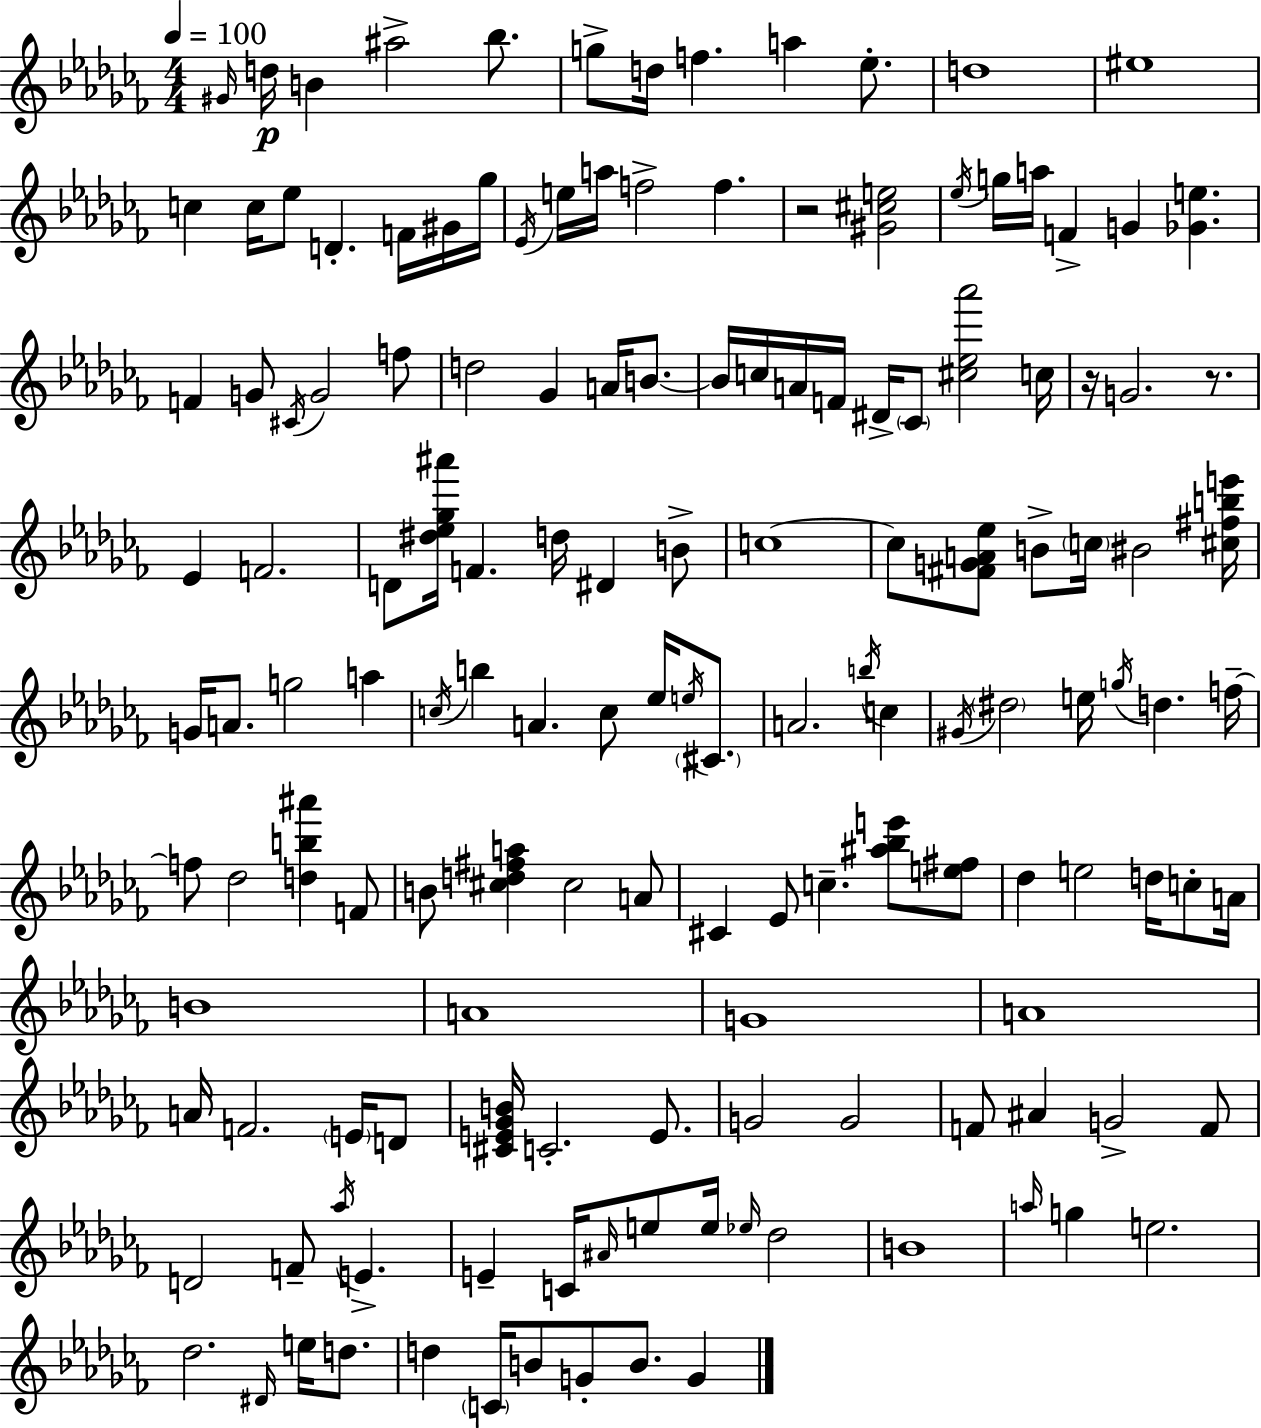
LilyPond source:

{
  \clef treble
  \numericTimeSignature
  \time 4/4
  \key aes \minor
  \tempo 4 = 100
  \grace { gis'16 }\p d''16 b'4 ais''2-> bes''8. | g''8-> d''16 f''4. a''4 ees''8.-. | d''1 | eis''1 | \break c''4 c''16 ees''8 d'4.-. f'16 gis'16 ges''16 | \acciaccatura { ees'16 } e''16 a''16 f''2-> f''4. | r2 <gis' cis'' e''>2 | \acciaccatura { ees''16 } g''16 a''16 f'4-> g'4 <ges' e''>4. | \break f'4 g'8 \acciaccatura { cis'16 } g'2 f''8 | d''2 ges'4 a'16 b'8.~ | b'16 c''16 a'16 f'16 dis'16-> \parenthesize ces'8 <cis'' ees'' aes'''>2 c''16 | r16 g'2. r8. | \break ees'4 f'2. | d'8 <dis'' ees'' ges'' ais'''>16 f'4. d''16 dis'4 b'8-> | c''1~ | c''8 <fis' g' a' ees''>8 b'8-> \parenthesize c''16 bis'2 <cis'' fis'' b'' e'''>16 | \break g'16 a'8. g''2 a''4 | \acciaccatura { c''16 } b''4 a'4. c''8 ees''16 \acciaccatura { e''16 } \parenthesize cis'8. | a'2. \acciaccatura { b''16 } c''4 | \acciaccatura { gis'16 } \parenthesize dis''2 e''16 \acciaccatura { g''16 } d''4. f''16--~ | \break f''8 des''2 <d'' b'' ais'''>4 f'8 | b'8 <cis'' d'' fis'' a''>4 cis''2 a'8 | cis'4 ees'8 c''4.-- <ais'' bes'' e'''>8 <e'' fis''>8 | des''4 e''2 d''16 c''8-. a'16 | \break b'1 | a'1 | g'1 | a'1 | \break a'16 f'2. \parenthesize e'16 d'8 | <cis' e' ges' b'>16 c'2.-. e'8. | g'2 g'2 | f'8 ais'4 g'2-> f'8 | \break d'2 f'8-- \acciaccatura { aes''16 } e'4.-> | e'4-- c'16 \grace { ais'16 } e''8 e''16 \grace { ees''16 } des''2 | b'1 | \grace { a''16 } g''4 e''2. | \break des''2. \grace { dis'16 } e''16 d''8. | d''4 \parenthesize c'16 b'8 g'8-. b'8. g'4 | \bar "|."
}